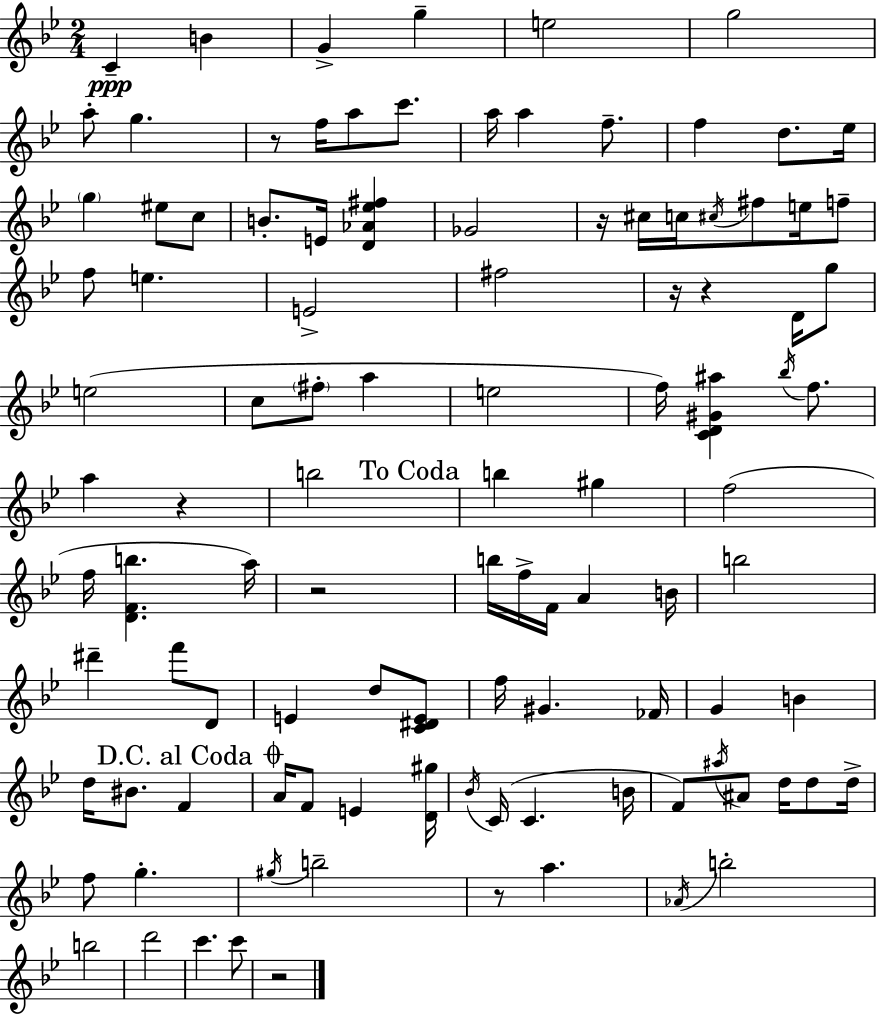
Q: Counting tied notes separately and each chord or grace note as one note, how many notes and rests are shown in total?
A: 106